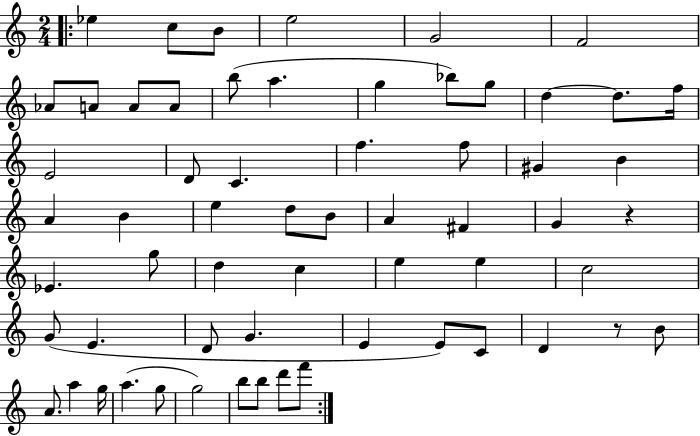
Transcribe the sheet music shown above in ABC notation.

X:1
T:
M:2/4
L:1/8
K:C
|: _e2 c B | e4 | G4 | F4 |
_A =A =A =A | (b a3 | g2 _b) g | d2- d3/2 f/2 |
E4 | D C3 | f3 f | ^G2 B2 |
A2 B2 | e2 d B | A2 ^F2 | G2 z2 |
_E3 g | d2 c2 | e2 e2 | c4 |
(G E3 | D G3 | E2 E) C | D2 z B |
A3/2 a2 g/2 | (a3 g | g4) | b b d' f' :|